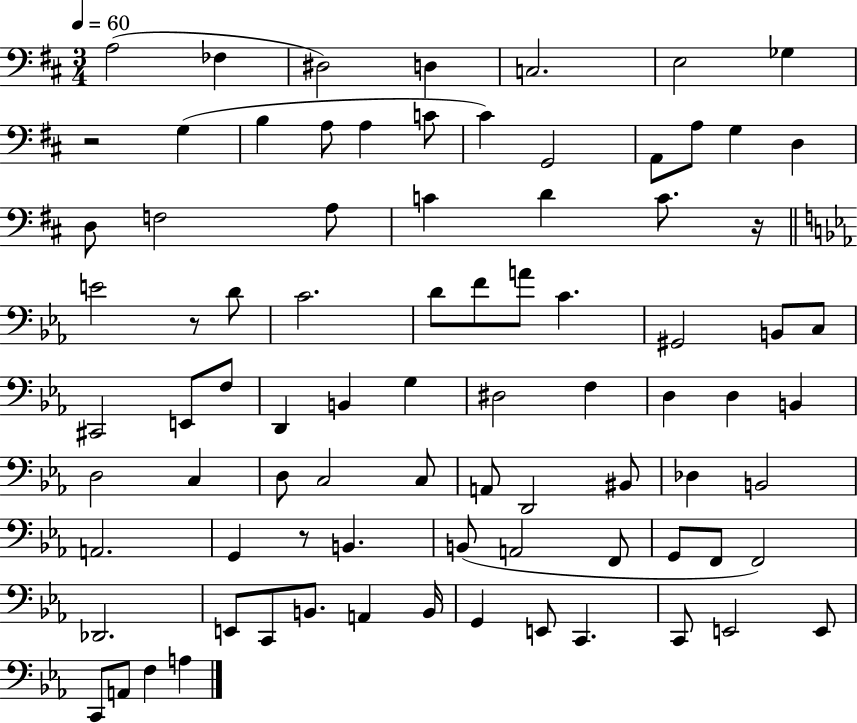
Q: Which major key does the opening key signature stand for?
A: D major